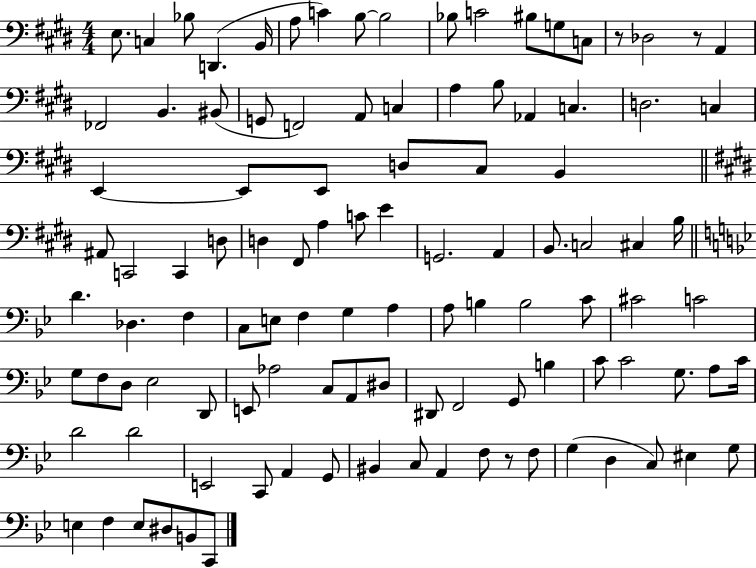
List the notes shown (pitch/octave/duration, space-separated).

E3/e. C3/q Bb3/e D2/q. B2/s A3/e C4/q B3/e B3/h Bb3/e C4/h B#3/e G3/e C3/e R/e Db3/h R/e A2/q Fb2/h B2/q. B#2/e G2/e F2/h A2/e C3/q A3/q B3/e Ab2/q C3/q. D3/h. C3/q E2/q E2/e E2/e D3/e C#3/e B2/q A#2/e C2/h C2/q D3/e D3/q F#2/e A3/q C4/e E4/q G2/h. A2/q B2/e. C3/h C#3/q B3/s D4/q. Db3/q. F3/q C3/e E3/e F3/q G3/q A3/q A3/e B3/q B3/h C4/e C#4/h C4/h G3/e F3/e D3/e Eb3/h D2/e E2/e Ab3/h C3/e A2/e D#3/e D#2/e F2/h G2/e B3/q C4/e C4/h G3/e. A3/e C4/s D4/h D4/h E2/h C2/e A2/q G2/e B#2/q C3/e A2/q F3/e R/e F3/e G3/q D3/q C3/e E#3/q G3/e E3/q F3/q E3/e D#3/e B2/e C2/e